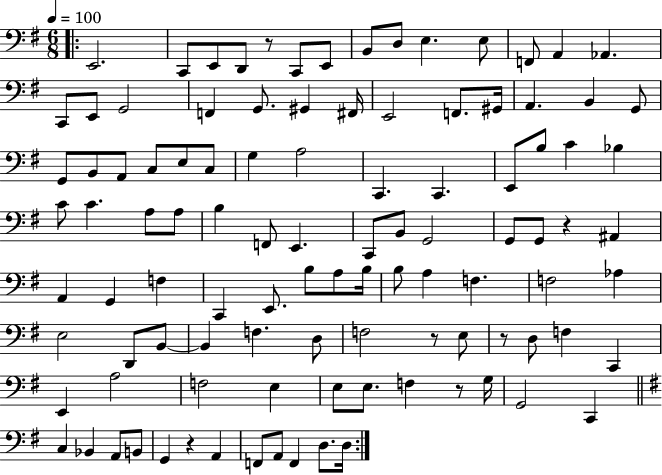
{
  \clef bass
  \numericTimeSignature
  \time 6/8
  \key g \major
  \tempo 4 = 100
  \repeat volta 2 { \bar ".|:" e,2. | c,8 e,8 d,8 r8 c,8 e,8 | b,8 d8 e4. e8 | f,8 a,4 aes,4. | \break c,8 e,8 g,2 | f,4 g,8. gis,4 fis,16 | e,2 f,8. gis,16 | a,4. b,4 g,8 | \break g,8 b,8 a,8 c8 e8 c8 | g4 a2 | c,4. c,4. | e,8 b8 c'4 bes4 | \break c'8 c'4. a8 a8 | b4 f,8 e,4. | c,8 b,8 g,2 | g,8 g,8 r4 ais,4 | \break a,4 g,4 f4 | c,4 e,8. b8 a8 b16 | b8 a4 f4. | f2 aes4 | \break e2 d,8 b,8~ | b,4 f4. d8 | f2 r8 e8 | r8 d8 f4 c,4 | \break e,4 a2 | f2 e4 | e8 e8. f4 r8 g16 | g,2 c,4 | \break \bar "||" \break \key g \major c4 bes,4 a,8 b,8 | g,4 r4 a,4 | f,8 a,8 f,4 d8. d16 | }
}